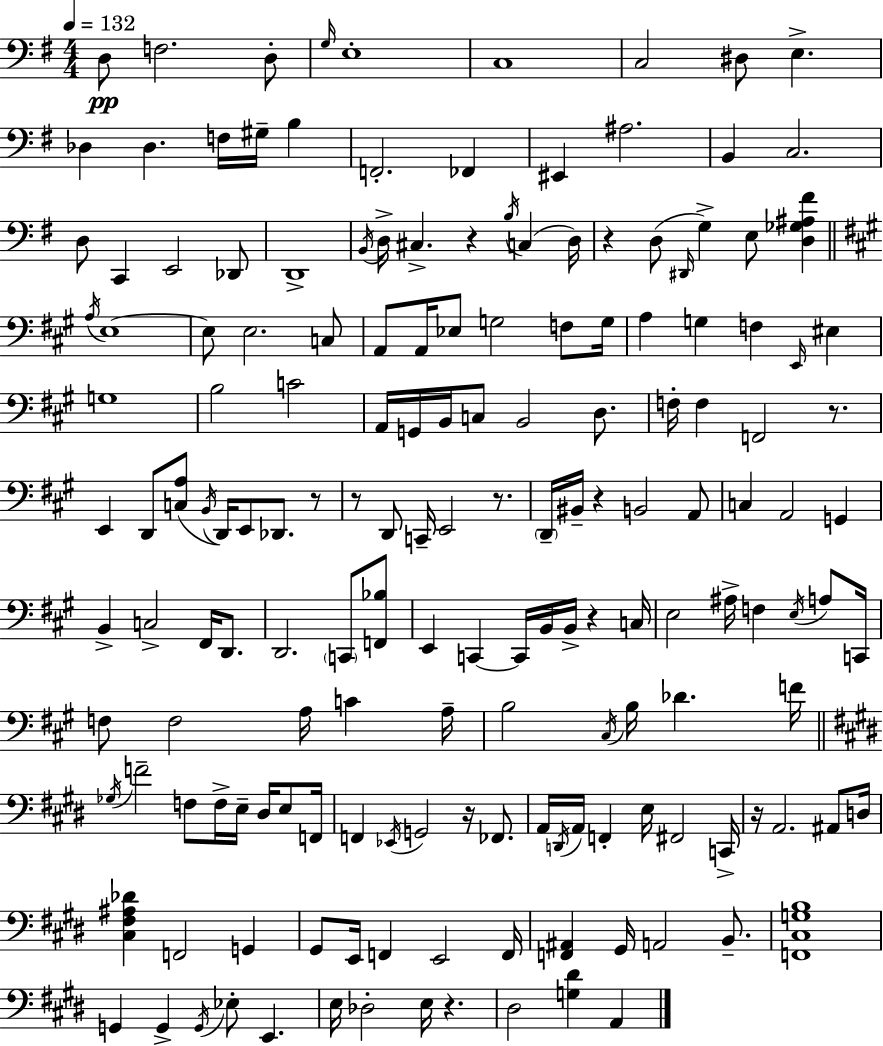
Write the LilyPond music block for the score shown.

{
  \clef bass
  \numericTimeSignature
  \time 4/4
  \key e \minor
  \tempo 4 = 132
  d8\pp f2. d8-. | \grace { g16 } e1-. | c1 | c2 dis8 e4.-> | \break des4 des4. f16 gis16-- b4 | f,2.-. fes,4 | eis,4 ais2. | b,4 c2. | \break d8 c,4 e,2 des,8 | d,1-> | \acciaccatura { b,16 } d16-> cis4.-> r4 \acciaccatura { b16 }( c4 d16) | r4 d8( \grace { dis,16 } g4->) e8 <d ges ais fis'>4 | \break \bar "||" \break \key a \major \acciaccatura { a16 } e1~ | e8 e2. c8 | a,8 a,16 ees8 g2 f8 g16 | a4 g4 f4 \grace { e,16 } eis4 | \break g1 | b2 c'2 | a,16 g,16 b,16 c8 b,2 d8. | f16-. f4 f,2 r8. | \break e,4 d,8 <c a>8( \acciaccatura { b,16 } d,16) e,8 des,8. r8 | r8 d,8 c,16-- e,2 r8. | \parenthesize d,16-- bis,16-- r4 b,2 a,8 | c4 a,2 g,4 | \break b,4-> c2-> fis,16 d,8. | d,2. \parenthesize c,8 <f, bes>8 | e,4 c,4~ c,16 b,16 b,16-> r4 c16 | e2 ais16-> f4 \acciaccatura { e16 } a8 c,16 | \break f8 f2 a16 c'4 a16-- | b2 \acciaccatura { cis16 } b16 des'4. f'16 | \bar "||" \break \key e \major \acciaccatura { ges16 } f'2-- f8 f16-> e16-- dis16 e8 f,16 | f,4 \acciaccatura { ees,16 } g,2 r16 fes,8. | a,16 \acciaccatura { d,16 } a,16 f,4-. e16 fis,2 c,16-> | r16 a,2. ais,8 d16 | \break <cis fis ais des'>4 f,2 g,4 | gis,8 e,16 f,4 e,2 f,16 | <f, ais,>4 gis,16 a,2 b,8.-- | <f, cis g b>1 | \break g,4 g,4-> \acciaccatura { g,16 } ees8-. e,4. | e16 des2-. e16 r4. | dis2 <g dis'>4 a,4 | \bar "|."
}